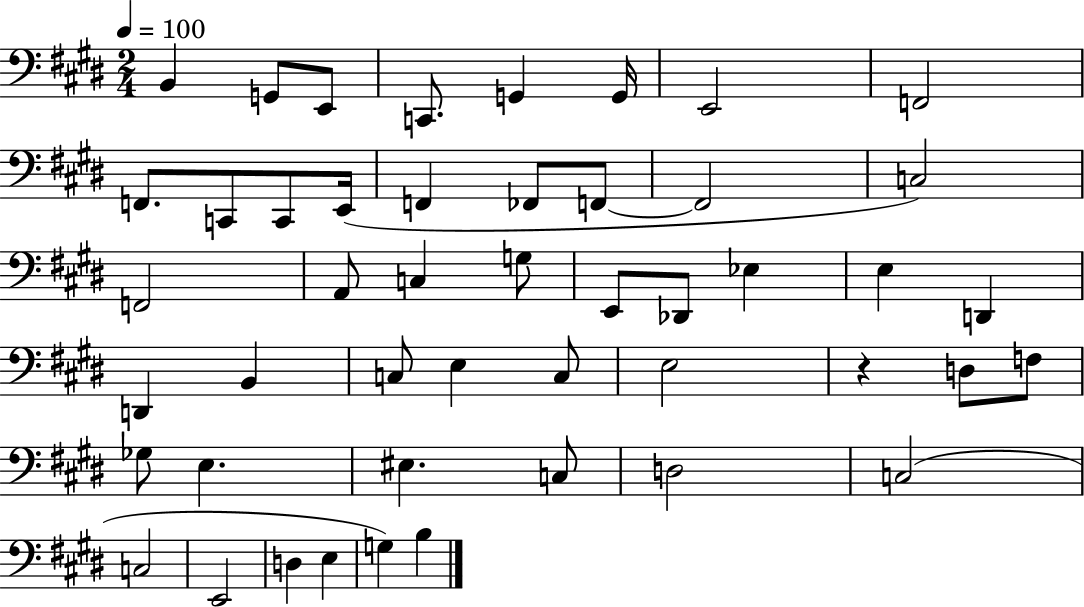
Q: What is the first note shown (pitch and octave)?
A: B2